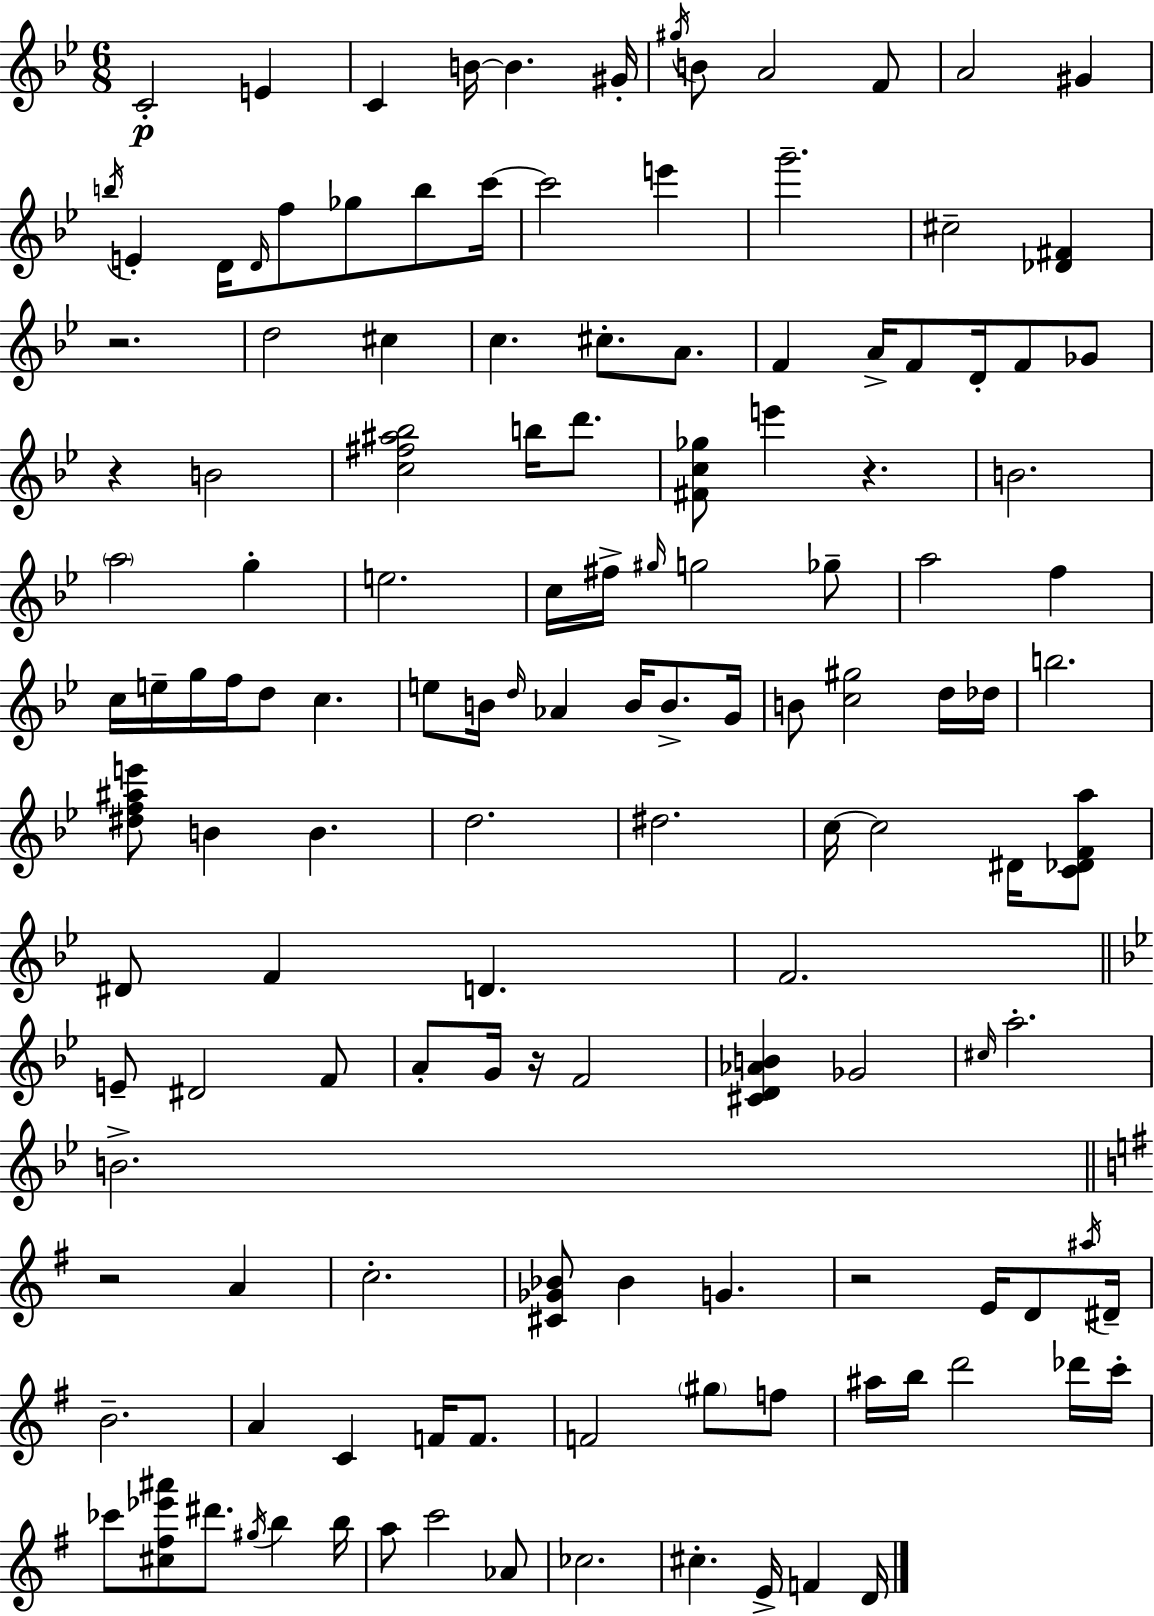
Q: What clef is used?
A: treble